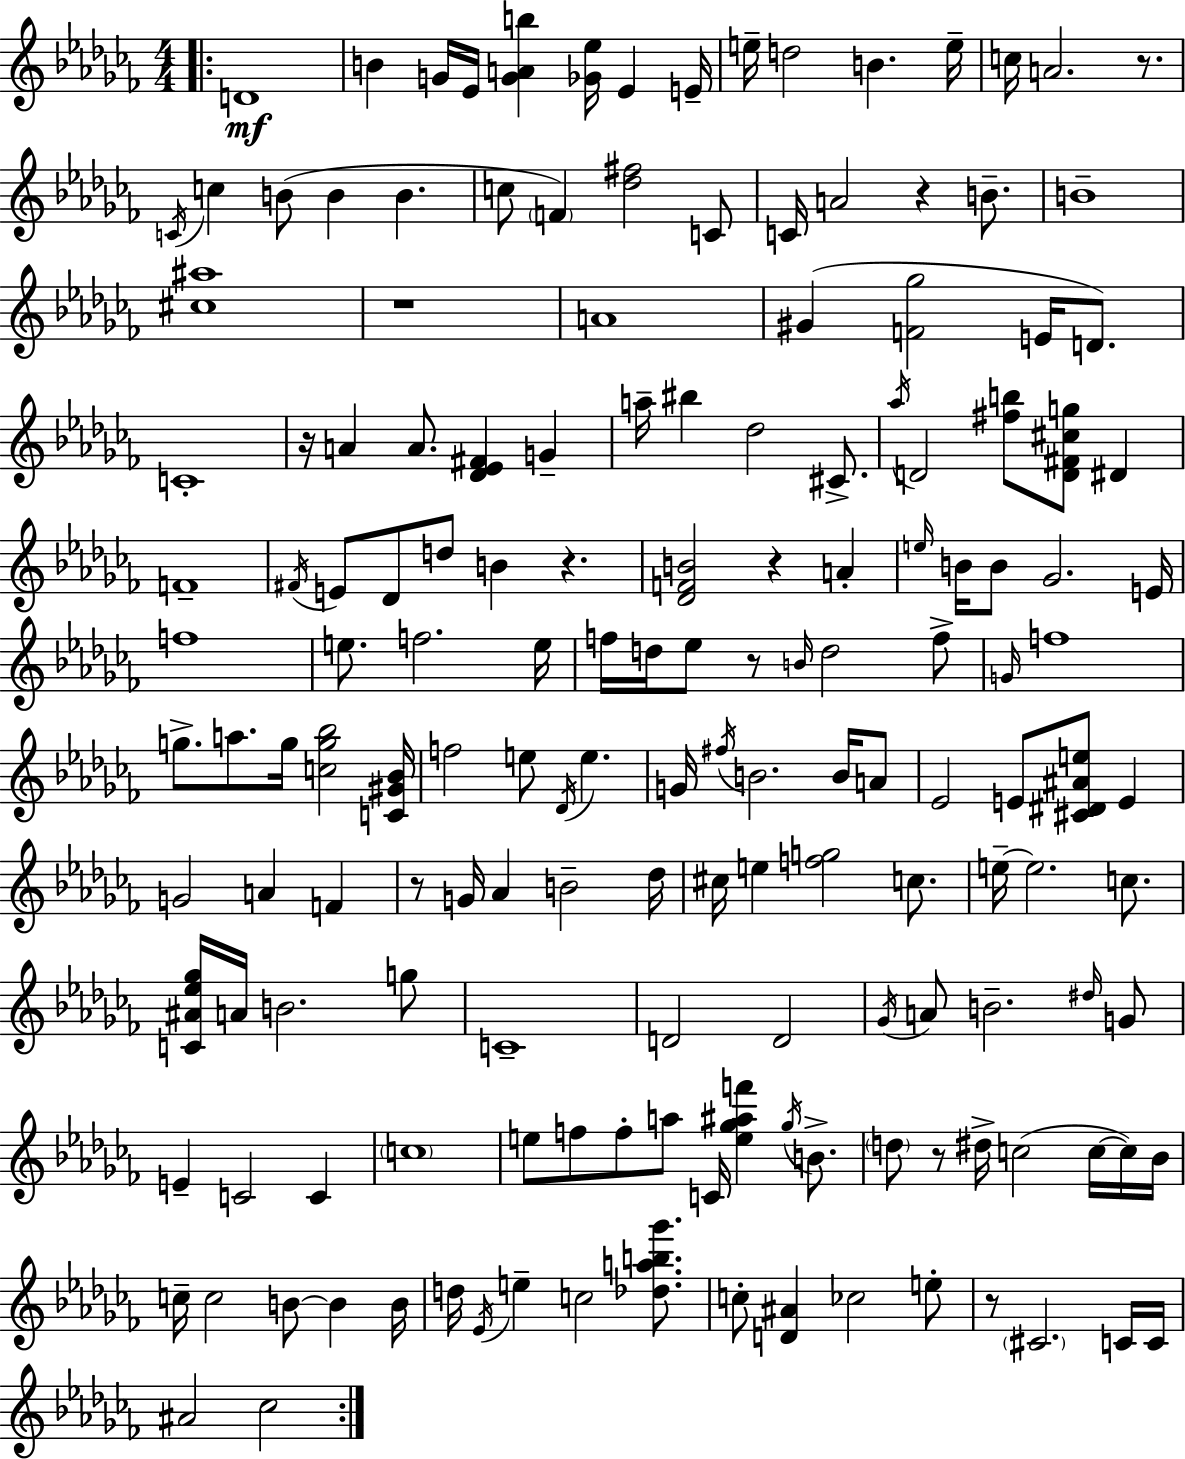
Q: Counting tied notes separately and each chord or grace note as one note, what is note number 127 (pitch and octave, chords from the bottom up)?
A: Gb5